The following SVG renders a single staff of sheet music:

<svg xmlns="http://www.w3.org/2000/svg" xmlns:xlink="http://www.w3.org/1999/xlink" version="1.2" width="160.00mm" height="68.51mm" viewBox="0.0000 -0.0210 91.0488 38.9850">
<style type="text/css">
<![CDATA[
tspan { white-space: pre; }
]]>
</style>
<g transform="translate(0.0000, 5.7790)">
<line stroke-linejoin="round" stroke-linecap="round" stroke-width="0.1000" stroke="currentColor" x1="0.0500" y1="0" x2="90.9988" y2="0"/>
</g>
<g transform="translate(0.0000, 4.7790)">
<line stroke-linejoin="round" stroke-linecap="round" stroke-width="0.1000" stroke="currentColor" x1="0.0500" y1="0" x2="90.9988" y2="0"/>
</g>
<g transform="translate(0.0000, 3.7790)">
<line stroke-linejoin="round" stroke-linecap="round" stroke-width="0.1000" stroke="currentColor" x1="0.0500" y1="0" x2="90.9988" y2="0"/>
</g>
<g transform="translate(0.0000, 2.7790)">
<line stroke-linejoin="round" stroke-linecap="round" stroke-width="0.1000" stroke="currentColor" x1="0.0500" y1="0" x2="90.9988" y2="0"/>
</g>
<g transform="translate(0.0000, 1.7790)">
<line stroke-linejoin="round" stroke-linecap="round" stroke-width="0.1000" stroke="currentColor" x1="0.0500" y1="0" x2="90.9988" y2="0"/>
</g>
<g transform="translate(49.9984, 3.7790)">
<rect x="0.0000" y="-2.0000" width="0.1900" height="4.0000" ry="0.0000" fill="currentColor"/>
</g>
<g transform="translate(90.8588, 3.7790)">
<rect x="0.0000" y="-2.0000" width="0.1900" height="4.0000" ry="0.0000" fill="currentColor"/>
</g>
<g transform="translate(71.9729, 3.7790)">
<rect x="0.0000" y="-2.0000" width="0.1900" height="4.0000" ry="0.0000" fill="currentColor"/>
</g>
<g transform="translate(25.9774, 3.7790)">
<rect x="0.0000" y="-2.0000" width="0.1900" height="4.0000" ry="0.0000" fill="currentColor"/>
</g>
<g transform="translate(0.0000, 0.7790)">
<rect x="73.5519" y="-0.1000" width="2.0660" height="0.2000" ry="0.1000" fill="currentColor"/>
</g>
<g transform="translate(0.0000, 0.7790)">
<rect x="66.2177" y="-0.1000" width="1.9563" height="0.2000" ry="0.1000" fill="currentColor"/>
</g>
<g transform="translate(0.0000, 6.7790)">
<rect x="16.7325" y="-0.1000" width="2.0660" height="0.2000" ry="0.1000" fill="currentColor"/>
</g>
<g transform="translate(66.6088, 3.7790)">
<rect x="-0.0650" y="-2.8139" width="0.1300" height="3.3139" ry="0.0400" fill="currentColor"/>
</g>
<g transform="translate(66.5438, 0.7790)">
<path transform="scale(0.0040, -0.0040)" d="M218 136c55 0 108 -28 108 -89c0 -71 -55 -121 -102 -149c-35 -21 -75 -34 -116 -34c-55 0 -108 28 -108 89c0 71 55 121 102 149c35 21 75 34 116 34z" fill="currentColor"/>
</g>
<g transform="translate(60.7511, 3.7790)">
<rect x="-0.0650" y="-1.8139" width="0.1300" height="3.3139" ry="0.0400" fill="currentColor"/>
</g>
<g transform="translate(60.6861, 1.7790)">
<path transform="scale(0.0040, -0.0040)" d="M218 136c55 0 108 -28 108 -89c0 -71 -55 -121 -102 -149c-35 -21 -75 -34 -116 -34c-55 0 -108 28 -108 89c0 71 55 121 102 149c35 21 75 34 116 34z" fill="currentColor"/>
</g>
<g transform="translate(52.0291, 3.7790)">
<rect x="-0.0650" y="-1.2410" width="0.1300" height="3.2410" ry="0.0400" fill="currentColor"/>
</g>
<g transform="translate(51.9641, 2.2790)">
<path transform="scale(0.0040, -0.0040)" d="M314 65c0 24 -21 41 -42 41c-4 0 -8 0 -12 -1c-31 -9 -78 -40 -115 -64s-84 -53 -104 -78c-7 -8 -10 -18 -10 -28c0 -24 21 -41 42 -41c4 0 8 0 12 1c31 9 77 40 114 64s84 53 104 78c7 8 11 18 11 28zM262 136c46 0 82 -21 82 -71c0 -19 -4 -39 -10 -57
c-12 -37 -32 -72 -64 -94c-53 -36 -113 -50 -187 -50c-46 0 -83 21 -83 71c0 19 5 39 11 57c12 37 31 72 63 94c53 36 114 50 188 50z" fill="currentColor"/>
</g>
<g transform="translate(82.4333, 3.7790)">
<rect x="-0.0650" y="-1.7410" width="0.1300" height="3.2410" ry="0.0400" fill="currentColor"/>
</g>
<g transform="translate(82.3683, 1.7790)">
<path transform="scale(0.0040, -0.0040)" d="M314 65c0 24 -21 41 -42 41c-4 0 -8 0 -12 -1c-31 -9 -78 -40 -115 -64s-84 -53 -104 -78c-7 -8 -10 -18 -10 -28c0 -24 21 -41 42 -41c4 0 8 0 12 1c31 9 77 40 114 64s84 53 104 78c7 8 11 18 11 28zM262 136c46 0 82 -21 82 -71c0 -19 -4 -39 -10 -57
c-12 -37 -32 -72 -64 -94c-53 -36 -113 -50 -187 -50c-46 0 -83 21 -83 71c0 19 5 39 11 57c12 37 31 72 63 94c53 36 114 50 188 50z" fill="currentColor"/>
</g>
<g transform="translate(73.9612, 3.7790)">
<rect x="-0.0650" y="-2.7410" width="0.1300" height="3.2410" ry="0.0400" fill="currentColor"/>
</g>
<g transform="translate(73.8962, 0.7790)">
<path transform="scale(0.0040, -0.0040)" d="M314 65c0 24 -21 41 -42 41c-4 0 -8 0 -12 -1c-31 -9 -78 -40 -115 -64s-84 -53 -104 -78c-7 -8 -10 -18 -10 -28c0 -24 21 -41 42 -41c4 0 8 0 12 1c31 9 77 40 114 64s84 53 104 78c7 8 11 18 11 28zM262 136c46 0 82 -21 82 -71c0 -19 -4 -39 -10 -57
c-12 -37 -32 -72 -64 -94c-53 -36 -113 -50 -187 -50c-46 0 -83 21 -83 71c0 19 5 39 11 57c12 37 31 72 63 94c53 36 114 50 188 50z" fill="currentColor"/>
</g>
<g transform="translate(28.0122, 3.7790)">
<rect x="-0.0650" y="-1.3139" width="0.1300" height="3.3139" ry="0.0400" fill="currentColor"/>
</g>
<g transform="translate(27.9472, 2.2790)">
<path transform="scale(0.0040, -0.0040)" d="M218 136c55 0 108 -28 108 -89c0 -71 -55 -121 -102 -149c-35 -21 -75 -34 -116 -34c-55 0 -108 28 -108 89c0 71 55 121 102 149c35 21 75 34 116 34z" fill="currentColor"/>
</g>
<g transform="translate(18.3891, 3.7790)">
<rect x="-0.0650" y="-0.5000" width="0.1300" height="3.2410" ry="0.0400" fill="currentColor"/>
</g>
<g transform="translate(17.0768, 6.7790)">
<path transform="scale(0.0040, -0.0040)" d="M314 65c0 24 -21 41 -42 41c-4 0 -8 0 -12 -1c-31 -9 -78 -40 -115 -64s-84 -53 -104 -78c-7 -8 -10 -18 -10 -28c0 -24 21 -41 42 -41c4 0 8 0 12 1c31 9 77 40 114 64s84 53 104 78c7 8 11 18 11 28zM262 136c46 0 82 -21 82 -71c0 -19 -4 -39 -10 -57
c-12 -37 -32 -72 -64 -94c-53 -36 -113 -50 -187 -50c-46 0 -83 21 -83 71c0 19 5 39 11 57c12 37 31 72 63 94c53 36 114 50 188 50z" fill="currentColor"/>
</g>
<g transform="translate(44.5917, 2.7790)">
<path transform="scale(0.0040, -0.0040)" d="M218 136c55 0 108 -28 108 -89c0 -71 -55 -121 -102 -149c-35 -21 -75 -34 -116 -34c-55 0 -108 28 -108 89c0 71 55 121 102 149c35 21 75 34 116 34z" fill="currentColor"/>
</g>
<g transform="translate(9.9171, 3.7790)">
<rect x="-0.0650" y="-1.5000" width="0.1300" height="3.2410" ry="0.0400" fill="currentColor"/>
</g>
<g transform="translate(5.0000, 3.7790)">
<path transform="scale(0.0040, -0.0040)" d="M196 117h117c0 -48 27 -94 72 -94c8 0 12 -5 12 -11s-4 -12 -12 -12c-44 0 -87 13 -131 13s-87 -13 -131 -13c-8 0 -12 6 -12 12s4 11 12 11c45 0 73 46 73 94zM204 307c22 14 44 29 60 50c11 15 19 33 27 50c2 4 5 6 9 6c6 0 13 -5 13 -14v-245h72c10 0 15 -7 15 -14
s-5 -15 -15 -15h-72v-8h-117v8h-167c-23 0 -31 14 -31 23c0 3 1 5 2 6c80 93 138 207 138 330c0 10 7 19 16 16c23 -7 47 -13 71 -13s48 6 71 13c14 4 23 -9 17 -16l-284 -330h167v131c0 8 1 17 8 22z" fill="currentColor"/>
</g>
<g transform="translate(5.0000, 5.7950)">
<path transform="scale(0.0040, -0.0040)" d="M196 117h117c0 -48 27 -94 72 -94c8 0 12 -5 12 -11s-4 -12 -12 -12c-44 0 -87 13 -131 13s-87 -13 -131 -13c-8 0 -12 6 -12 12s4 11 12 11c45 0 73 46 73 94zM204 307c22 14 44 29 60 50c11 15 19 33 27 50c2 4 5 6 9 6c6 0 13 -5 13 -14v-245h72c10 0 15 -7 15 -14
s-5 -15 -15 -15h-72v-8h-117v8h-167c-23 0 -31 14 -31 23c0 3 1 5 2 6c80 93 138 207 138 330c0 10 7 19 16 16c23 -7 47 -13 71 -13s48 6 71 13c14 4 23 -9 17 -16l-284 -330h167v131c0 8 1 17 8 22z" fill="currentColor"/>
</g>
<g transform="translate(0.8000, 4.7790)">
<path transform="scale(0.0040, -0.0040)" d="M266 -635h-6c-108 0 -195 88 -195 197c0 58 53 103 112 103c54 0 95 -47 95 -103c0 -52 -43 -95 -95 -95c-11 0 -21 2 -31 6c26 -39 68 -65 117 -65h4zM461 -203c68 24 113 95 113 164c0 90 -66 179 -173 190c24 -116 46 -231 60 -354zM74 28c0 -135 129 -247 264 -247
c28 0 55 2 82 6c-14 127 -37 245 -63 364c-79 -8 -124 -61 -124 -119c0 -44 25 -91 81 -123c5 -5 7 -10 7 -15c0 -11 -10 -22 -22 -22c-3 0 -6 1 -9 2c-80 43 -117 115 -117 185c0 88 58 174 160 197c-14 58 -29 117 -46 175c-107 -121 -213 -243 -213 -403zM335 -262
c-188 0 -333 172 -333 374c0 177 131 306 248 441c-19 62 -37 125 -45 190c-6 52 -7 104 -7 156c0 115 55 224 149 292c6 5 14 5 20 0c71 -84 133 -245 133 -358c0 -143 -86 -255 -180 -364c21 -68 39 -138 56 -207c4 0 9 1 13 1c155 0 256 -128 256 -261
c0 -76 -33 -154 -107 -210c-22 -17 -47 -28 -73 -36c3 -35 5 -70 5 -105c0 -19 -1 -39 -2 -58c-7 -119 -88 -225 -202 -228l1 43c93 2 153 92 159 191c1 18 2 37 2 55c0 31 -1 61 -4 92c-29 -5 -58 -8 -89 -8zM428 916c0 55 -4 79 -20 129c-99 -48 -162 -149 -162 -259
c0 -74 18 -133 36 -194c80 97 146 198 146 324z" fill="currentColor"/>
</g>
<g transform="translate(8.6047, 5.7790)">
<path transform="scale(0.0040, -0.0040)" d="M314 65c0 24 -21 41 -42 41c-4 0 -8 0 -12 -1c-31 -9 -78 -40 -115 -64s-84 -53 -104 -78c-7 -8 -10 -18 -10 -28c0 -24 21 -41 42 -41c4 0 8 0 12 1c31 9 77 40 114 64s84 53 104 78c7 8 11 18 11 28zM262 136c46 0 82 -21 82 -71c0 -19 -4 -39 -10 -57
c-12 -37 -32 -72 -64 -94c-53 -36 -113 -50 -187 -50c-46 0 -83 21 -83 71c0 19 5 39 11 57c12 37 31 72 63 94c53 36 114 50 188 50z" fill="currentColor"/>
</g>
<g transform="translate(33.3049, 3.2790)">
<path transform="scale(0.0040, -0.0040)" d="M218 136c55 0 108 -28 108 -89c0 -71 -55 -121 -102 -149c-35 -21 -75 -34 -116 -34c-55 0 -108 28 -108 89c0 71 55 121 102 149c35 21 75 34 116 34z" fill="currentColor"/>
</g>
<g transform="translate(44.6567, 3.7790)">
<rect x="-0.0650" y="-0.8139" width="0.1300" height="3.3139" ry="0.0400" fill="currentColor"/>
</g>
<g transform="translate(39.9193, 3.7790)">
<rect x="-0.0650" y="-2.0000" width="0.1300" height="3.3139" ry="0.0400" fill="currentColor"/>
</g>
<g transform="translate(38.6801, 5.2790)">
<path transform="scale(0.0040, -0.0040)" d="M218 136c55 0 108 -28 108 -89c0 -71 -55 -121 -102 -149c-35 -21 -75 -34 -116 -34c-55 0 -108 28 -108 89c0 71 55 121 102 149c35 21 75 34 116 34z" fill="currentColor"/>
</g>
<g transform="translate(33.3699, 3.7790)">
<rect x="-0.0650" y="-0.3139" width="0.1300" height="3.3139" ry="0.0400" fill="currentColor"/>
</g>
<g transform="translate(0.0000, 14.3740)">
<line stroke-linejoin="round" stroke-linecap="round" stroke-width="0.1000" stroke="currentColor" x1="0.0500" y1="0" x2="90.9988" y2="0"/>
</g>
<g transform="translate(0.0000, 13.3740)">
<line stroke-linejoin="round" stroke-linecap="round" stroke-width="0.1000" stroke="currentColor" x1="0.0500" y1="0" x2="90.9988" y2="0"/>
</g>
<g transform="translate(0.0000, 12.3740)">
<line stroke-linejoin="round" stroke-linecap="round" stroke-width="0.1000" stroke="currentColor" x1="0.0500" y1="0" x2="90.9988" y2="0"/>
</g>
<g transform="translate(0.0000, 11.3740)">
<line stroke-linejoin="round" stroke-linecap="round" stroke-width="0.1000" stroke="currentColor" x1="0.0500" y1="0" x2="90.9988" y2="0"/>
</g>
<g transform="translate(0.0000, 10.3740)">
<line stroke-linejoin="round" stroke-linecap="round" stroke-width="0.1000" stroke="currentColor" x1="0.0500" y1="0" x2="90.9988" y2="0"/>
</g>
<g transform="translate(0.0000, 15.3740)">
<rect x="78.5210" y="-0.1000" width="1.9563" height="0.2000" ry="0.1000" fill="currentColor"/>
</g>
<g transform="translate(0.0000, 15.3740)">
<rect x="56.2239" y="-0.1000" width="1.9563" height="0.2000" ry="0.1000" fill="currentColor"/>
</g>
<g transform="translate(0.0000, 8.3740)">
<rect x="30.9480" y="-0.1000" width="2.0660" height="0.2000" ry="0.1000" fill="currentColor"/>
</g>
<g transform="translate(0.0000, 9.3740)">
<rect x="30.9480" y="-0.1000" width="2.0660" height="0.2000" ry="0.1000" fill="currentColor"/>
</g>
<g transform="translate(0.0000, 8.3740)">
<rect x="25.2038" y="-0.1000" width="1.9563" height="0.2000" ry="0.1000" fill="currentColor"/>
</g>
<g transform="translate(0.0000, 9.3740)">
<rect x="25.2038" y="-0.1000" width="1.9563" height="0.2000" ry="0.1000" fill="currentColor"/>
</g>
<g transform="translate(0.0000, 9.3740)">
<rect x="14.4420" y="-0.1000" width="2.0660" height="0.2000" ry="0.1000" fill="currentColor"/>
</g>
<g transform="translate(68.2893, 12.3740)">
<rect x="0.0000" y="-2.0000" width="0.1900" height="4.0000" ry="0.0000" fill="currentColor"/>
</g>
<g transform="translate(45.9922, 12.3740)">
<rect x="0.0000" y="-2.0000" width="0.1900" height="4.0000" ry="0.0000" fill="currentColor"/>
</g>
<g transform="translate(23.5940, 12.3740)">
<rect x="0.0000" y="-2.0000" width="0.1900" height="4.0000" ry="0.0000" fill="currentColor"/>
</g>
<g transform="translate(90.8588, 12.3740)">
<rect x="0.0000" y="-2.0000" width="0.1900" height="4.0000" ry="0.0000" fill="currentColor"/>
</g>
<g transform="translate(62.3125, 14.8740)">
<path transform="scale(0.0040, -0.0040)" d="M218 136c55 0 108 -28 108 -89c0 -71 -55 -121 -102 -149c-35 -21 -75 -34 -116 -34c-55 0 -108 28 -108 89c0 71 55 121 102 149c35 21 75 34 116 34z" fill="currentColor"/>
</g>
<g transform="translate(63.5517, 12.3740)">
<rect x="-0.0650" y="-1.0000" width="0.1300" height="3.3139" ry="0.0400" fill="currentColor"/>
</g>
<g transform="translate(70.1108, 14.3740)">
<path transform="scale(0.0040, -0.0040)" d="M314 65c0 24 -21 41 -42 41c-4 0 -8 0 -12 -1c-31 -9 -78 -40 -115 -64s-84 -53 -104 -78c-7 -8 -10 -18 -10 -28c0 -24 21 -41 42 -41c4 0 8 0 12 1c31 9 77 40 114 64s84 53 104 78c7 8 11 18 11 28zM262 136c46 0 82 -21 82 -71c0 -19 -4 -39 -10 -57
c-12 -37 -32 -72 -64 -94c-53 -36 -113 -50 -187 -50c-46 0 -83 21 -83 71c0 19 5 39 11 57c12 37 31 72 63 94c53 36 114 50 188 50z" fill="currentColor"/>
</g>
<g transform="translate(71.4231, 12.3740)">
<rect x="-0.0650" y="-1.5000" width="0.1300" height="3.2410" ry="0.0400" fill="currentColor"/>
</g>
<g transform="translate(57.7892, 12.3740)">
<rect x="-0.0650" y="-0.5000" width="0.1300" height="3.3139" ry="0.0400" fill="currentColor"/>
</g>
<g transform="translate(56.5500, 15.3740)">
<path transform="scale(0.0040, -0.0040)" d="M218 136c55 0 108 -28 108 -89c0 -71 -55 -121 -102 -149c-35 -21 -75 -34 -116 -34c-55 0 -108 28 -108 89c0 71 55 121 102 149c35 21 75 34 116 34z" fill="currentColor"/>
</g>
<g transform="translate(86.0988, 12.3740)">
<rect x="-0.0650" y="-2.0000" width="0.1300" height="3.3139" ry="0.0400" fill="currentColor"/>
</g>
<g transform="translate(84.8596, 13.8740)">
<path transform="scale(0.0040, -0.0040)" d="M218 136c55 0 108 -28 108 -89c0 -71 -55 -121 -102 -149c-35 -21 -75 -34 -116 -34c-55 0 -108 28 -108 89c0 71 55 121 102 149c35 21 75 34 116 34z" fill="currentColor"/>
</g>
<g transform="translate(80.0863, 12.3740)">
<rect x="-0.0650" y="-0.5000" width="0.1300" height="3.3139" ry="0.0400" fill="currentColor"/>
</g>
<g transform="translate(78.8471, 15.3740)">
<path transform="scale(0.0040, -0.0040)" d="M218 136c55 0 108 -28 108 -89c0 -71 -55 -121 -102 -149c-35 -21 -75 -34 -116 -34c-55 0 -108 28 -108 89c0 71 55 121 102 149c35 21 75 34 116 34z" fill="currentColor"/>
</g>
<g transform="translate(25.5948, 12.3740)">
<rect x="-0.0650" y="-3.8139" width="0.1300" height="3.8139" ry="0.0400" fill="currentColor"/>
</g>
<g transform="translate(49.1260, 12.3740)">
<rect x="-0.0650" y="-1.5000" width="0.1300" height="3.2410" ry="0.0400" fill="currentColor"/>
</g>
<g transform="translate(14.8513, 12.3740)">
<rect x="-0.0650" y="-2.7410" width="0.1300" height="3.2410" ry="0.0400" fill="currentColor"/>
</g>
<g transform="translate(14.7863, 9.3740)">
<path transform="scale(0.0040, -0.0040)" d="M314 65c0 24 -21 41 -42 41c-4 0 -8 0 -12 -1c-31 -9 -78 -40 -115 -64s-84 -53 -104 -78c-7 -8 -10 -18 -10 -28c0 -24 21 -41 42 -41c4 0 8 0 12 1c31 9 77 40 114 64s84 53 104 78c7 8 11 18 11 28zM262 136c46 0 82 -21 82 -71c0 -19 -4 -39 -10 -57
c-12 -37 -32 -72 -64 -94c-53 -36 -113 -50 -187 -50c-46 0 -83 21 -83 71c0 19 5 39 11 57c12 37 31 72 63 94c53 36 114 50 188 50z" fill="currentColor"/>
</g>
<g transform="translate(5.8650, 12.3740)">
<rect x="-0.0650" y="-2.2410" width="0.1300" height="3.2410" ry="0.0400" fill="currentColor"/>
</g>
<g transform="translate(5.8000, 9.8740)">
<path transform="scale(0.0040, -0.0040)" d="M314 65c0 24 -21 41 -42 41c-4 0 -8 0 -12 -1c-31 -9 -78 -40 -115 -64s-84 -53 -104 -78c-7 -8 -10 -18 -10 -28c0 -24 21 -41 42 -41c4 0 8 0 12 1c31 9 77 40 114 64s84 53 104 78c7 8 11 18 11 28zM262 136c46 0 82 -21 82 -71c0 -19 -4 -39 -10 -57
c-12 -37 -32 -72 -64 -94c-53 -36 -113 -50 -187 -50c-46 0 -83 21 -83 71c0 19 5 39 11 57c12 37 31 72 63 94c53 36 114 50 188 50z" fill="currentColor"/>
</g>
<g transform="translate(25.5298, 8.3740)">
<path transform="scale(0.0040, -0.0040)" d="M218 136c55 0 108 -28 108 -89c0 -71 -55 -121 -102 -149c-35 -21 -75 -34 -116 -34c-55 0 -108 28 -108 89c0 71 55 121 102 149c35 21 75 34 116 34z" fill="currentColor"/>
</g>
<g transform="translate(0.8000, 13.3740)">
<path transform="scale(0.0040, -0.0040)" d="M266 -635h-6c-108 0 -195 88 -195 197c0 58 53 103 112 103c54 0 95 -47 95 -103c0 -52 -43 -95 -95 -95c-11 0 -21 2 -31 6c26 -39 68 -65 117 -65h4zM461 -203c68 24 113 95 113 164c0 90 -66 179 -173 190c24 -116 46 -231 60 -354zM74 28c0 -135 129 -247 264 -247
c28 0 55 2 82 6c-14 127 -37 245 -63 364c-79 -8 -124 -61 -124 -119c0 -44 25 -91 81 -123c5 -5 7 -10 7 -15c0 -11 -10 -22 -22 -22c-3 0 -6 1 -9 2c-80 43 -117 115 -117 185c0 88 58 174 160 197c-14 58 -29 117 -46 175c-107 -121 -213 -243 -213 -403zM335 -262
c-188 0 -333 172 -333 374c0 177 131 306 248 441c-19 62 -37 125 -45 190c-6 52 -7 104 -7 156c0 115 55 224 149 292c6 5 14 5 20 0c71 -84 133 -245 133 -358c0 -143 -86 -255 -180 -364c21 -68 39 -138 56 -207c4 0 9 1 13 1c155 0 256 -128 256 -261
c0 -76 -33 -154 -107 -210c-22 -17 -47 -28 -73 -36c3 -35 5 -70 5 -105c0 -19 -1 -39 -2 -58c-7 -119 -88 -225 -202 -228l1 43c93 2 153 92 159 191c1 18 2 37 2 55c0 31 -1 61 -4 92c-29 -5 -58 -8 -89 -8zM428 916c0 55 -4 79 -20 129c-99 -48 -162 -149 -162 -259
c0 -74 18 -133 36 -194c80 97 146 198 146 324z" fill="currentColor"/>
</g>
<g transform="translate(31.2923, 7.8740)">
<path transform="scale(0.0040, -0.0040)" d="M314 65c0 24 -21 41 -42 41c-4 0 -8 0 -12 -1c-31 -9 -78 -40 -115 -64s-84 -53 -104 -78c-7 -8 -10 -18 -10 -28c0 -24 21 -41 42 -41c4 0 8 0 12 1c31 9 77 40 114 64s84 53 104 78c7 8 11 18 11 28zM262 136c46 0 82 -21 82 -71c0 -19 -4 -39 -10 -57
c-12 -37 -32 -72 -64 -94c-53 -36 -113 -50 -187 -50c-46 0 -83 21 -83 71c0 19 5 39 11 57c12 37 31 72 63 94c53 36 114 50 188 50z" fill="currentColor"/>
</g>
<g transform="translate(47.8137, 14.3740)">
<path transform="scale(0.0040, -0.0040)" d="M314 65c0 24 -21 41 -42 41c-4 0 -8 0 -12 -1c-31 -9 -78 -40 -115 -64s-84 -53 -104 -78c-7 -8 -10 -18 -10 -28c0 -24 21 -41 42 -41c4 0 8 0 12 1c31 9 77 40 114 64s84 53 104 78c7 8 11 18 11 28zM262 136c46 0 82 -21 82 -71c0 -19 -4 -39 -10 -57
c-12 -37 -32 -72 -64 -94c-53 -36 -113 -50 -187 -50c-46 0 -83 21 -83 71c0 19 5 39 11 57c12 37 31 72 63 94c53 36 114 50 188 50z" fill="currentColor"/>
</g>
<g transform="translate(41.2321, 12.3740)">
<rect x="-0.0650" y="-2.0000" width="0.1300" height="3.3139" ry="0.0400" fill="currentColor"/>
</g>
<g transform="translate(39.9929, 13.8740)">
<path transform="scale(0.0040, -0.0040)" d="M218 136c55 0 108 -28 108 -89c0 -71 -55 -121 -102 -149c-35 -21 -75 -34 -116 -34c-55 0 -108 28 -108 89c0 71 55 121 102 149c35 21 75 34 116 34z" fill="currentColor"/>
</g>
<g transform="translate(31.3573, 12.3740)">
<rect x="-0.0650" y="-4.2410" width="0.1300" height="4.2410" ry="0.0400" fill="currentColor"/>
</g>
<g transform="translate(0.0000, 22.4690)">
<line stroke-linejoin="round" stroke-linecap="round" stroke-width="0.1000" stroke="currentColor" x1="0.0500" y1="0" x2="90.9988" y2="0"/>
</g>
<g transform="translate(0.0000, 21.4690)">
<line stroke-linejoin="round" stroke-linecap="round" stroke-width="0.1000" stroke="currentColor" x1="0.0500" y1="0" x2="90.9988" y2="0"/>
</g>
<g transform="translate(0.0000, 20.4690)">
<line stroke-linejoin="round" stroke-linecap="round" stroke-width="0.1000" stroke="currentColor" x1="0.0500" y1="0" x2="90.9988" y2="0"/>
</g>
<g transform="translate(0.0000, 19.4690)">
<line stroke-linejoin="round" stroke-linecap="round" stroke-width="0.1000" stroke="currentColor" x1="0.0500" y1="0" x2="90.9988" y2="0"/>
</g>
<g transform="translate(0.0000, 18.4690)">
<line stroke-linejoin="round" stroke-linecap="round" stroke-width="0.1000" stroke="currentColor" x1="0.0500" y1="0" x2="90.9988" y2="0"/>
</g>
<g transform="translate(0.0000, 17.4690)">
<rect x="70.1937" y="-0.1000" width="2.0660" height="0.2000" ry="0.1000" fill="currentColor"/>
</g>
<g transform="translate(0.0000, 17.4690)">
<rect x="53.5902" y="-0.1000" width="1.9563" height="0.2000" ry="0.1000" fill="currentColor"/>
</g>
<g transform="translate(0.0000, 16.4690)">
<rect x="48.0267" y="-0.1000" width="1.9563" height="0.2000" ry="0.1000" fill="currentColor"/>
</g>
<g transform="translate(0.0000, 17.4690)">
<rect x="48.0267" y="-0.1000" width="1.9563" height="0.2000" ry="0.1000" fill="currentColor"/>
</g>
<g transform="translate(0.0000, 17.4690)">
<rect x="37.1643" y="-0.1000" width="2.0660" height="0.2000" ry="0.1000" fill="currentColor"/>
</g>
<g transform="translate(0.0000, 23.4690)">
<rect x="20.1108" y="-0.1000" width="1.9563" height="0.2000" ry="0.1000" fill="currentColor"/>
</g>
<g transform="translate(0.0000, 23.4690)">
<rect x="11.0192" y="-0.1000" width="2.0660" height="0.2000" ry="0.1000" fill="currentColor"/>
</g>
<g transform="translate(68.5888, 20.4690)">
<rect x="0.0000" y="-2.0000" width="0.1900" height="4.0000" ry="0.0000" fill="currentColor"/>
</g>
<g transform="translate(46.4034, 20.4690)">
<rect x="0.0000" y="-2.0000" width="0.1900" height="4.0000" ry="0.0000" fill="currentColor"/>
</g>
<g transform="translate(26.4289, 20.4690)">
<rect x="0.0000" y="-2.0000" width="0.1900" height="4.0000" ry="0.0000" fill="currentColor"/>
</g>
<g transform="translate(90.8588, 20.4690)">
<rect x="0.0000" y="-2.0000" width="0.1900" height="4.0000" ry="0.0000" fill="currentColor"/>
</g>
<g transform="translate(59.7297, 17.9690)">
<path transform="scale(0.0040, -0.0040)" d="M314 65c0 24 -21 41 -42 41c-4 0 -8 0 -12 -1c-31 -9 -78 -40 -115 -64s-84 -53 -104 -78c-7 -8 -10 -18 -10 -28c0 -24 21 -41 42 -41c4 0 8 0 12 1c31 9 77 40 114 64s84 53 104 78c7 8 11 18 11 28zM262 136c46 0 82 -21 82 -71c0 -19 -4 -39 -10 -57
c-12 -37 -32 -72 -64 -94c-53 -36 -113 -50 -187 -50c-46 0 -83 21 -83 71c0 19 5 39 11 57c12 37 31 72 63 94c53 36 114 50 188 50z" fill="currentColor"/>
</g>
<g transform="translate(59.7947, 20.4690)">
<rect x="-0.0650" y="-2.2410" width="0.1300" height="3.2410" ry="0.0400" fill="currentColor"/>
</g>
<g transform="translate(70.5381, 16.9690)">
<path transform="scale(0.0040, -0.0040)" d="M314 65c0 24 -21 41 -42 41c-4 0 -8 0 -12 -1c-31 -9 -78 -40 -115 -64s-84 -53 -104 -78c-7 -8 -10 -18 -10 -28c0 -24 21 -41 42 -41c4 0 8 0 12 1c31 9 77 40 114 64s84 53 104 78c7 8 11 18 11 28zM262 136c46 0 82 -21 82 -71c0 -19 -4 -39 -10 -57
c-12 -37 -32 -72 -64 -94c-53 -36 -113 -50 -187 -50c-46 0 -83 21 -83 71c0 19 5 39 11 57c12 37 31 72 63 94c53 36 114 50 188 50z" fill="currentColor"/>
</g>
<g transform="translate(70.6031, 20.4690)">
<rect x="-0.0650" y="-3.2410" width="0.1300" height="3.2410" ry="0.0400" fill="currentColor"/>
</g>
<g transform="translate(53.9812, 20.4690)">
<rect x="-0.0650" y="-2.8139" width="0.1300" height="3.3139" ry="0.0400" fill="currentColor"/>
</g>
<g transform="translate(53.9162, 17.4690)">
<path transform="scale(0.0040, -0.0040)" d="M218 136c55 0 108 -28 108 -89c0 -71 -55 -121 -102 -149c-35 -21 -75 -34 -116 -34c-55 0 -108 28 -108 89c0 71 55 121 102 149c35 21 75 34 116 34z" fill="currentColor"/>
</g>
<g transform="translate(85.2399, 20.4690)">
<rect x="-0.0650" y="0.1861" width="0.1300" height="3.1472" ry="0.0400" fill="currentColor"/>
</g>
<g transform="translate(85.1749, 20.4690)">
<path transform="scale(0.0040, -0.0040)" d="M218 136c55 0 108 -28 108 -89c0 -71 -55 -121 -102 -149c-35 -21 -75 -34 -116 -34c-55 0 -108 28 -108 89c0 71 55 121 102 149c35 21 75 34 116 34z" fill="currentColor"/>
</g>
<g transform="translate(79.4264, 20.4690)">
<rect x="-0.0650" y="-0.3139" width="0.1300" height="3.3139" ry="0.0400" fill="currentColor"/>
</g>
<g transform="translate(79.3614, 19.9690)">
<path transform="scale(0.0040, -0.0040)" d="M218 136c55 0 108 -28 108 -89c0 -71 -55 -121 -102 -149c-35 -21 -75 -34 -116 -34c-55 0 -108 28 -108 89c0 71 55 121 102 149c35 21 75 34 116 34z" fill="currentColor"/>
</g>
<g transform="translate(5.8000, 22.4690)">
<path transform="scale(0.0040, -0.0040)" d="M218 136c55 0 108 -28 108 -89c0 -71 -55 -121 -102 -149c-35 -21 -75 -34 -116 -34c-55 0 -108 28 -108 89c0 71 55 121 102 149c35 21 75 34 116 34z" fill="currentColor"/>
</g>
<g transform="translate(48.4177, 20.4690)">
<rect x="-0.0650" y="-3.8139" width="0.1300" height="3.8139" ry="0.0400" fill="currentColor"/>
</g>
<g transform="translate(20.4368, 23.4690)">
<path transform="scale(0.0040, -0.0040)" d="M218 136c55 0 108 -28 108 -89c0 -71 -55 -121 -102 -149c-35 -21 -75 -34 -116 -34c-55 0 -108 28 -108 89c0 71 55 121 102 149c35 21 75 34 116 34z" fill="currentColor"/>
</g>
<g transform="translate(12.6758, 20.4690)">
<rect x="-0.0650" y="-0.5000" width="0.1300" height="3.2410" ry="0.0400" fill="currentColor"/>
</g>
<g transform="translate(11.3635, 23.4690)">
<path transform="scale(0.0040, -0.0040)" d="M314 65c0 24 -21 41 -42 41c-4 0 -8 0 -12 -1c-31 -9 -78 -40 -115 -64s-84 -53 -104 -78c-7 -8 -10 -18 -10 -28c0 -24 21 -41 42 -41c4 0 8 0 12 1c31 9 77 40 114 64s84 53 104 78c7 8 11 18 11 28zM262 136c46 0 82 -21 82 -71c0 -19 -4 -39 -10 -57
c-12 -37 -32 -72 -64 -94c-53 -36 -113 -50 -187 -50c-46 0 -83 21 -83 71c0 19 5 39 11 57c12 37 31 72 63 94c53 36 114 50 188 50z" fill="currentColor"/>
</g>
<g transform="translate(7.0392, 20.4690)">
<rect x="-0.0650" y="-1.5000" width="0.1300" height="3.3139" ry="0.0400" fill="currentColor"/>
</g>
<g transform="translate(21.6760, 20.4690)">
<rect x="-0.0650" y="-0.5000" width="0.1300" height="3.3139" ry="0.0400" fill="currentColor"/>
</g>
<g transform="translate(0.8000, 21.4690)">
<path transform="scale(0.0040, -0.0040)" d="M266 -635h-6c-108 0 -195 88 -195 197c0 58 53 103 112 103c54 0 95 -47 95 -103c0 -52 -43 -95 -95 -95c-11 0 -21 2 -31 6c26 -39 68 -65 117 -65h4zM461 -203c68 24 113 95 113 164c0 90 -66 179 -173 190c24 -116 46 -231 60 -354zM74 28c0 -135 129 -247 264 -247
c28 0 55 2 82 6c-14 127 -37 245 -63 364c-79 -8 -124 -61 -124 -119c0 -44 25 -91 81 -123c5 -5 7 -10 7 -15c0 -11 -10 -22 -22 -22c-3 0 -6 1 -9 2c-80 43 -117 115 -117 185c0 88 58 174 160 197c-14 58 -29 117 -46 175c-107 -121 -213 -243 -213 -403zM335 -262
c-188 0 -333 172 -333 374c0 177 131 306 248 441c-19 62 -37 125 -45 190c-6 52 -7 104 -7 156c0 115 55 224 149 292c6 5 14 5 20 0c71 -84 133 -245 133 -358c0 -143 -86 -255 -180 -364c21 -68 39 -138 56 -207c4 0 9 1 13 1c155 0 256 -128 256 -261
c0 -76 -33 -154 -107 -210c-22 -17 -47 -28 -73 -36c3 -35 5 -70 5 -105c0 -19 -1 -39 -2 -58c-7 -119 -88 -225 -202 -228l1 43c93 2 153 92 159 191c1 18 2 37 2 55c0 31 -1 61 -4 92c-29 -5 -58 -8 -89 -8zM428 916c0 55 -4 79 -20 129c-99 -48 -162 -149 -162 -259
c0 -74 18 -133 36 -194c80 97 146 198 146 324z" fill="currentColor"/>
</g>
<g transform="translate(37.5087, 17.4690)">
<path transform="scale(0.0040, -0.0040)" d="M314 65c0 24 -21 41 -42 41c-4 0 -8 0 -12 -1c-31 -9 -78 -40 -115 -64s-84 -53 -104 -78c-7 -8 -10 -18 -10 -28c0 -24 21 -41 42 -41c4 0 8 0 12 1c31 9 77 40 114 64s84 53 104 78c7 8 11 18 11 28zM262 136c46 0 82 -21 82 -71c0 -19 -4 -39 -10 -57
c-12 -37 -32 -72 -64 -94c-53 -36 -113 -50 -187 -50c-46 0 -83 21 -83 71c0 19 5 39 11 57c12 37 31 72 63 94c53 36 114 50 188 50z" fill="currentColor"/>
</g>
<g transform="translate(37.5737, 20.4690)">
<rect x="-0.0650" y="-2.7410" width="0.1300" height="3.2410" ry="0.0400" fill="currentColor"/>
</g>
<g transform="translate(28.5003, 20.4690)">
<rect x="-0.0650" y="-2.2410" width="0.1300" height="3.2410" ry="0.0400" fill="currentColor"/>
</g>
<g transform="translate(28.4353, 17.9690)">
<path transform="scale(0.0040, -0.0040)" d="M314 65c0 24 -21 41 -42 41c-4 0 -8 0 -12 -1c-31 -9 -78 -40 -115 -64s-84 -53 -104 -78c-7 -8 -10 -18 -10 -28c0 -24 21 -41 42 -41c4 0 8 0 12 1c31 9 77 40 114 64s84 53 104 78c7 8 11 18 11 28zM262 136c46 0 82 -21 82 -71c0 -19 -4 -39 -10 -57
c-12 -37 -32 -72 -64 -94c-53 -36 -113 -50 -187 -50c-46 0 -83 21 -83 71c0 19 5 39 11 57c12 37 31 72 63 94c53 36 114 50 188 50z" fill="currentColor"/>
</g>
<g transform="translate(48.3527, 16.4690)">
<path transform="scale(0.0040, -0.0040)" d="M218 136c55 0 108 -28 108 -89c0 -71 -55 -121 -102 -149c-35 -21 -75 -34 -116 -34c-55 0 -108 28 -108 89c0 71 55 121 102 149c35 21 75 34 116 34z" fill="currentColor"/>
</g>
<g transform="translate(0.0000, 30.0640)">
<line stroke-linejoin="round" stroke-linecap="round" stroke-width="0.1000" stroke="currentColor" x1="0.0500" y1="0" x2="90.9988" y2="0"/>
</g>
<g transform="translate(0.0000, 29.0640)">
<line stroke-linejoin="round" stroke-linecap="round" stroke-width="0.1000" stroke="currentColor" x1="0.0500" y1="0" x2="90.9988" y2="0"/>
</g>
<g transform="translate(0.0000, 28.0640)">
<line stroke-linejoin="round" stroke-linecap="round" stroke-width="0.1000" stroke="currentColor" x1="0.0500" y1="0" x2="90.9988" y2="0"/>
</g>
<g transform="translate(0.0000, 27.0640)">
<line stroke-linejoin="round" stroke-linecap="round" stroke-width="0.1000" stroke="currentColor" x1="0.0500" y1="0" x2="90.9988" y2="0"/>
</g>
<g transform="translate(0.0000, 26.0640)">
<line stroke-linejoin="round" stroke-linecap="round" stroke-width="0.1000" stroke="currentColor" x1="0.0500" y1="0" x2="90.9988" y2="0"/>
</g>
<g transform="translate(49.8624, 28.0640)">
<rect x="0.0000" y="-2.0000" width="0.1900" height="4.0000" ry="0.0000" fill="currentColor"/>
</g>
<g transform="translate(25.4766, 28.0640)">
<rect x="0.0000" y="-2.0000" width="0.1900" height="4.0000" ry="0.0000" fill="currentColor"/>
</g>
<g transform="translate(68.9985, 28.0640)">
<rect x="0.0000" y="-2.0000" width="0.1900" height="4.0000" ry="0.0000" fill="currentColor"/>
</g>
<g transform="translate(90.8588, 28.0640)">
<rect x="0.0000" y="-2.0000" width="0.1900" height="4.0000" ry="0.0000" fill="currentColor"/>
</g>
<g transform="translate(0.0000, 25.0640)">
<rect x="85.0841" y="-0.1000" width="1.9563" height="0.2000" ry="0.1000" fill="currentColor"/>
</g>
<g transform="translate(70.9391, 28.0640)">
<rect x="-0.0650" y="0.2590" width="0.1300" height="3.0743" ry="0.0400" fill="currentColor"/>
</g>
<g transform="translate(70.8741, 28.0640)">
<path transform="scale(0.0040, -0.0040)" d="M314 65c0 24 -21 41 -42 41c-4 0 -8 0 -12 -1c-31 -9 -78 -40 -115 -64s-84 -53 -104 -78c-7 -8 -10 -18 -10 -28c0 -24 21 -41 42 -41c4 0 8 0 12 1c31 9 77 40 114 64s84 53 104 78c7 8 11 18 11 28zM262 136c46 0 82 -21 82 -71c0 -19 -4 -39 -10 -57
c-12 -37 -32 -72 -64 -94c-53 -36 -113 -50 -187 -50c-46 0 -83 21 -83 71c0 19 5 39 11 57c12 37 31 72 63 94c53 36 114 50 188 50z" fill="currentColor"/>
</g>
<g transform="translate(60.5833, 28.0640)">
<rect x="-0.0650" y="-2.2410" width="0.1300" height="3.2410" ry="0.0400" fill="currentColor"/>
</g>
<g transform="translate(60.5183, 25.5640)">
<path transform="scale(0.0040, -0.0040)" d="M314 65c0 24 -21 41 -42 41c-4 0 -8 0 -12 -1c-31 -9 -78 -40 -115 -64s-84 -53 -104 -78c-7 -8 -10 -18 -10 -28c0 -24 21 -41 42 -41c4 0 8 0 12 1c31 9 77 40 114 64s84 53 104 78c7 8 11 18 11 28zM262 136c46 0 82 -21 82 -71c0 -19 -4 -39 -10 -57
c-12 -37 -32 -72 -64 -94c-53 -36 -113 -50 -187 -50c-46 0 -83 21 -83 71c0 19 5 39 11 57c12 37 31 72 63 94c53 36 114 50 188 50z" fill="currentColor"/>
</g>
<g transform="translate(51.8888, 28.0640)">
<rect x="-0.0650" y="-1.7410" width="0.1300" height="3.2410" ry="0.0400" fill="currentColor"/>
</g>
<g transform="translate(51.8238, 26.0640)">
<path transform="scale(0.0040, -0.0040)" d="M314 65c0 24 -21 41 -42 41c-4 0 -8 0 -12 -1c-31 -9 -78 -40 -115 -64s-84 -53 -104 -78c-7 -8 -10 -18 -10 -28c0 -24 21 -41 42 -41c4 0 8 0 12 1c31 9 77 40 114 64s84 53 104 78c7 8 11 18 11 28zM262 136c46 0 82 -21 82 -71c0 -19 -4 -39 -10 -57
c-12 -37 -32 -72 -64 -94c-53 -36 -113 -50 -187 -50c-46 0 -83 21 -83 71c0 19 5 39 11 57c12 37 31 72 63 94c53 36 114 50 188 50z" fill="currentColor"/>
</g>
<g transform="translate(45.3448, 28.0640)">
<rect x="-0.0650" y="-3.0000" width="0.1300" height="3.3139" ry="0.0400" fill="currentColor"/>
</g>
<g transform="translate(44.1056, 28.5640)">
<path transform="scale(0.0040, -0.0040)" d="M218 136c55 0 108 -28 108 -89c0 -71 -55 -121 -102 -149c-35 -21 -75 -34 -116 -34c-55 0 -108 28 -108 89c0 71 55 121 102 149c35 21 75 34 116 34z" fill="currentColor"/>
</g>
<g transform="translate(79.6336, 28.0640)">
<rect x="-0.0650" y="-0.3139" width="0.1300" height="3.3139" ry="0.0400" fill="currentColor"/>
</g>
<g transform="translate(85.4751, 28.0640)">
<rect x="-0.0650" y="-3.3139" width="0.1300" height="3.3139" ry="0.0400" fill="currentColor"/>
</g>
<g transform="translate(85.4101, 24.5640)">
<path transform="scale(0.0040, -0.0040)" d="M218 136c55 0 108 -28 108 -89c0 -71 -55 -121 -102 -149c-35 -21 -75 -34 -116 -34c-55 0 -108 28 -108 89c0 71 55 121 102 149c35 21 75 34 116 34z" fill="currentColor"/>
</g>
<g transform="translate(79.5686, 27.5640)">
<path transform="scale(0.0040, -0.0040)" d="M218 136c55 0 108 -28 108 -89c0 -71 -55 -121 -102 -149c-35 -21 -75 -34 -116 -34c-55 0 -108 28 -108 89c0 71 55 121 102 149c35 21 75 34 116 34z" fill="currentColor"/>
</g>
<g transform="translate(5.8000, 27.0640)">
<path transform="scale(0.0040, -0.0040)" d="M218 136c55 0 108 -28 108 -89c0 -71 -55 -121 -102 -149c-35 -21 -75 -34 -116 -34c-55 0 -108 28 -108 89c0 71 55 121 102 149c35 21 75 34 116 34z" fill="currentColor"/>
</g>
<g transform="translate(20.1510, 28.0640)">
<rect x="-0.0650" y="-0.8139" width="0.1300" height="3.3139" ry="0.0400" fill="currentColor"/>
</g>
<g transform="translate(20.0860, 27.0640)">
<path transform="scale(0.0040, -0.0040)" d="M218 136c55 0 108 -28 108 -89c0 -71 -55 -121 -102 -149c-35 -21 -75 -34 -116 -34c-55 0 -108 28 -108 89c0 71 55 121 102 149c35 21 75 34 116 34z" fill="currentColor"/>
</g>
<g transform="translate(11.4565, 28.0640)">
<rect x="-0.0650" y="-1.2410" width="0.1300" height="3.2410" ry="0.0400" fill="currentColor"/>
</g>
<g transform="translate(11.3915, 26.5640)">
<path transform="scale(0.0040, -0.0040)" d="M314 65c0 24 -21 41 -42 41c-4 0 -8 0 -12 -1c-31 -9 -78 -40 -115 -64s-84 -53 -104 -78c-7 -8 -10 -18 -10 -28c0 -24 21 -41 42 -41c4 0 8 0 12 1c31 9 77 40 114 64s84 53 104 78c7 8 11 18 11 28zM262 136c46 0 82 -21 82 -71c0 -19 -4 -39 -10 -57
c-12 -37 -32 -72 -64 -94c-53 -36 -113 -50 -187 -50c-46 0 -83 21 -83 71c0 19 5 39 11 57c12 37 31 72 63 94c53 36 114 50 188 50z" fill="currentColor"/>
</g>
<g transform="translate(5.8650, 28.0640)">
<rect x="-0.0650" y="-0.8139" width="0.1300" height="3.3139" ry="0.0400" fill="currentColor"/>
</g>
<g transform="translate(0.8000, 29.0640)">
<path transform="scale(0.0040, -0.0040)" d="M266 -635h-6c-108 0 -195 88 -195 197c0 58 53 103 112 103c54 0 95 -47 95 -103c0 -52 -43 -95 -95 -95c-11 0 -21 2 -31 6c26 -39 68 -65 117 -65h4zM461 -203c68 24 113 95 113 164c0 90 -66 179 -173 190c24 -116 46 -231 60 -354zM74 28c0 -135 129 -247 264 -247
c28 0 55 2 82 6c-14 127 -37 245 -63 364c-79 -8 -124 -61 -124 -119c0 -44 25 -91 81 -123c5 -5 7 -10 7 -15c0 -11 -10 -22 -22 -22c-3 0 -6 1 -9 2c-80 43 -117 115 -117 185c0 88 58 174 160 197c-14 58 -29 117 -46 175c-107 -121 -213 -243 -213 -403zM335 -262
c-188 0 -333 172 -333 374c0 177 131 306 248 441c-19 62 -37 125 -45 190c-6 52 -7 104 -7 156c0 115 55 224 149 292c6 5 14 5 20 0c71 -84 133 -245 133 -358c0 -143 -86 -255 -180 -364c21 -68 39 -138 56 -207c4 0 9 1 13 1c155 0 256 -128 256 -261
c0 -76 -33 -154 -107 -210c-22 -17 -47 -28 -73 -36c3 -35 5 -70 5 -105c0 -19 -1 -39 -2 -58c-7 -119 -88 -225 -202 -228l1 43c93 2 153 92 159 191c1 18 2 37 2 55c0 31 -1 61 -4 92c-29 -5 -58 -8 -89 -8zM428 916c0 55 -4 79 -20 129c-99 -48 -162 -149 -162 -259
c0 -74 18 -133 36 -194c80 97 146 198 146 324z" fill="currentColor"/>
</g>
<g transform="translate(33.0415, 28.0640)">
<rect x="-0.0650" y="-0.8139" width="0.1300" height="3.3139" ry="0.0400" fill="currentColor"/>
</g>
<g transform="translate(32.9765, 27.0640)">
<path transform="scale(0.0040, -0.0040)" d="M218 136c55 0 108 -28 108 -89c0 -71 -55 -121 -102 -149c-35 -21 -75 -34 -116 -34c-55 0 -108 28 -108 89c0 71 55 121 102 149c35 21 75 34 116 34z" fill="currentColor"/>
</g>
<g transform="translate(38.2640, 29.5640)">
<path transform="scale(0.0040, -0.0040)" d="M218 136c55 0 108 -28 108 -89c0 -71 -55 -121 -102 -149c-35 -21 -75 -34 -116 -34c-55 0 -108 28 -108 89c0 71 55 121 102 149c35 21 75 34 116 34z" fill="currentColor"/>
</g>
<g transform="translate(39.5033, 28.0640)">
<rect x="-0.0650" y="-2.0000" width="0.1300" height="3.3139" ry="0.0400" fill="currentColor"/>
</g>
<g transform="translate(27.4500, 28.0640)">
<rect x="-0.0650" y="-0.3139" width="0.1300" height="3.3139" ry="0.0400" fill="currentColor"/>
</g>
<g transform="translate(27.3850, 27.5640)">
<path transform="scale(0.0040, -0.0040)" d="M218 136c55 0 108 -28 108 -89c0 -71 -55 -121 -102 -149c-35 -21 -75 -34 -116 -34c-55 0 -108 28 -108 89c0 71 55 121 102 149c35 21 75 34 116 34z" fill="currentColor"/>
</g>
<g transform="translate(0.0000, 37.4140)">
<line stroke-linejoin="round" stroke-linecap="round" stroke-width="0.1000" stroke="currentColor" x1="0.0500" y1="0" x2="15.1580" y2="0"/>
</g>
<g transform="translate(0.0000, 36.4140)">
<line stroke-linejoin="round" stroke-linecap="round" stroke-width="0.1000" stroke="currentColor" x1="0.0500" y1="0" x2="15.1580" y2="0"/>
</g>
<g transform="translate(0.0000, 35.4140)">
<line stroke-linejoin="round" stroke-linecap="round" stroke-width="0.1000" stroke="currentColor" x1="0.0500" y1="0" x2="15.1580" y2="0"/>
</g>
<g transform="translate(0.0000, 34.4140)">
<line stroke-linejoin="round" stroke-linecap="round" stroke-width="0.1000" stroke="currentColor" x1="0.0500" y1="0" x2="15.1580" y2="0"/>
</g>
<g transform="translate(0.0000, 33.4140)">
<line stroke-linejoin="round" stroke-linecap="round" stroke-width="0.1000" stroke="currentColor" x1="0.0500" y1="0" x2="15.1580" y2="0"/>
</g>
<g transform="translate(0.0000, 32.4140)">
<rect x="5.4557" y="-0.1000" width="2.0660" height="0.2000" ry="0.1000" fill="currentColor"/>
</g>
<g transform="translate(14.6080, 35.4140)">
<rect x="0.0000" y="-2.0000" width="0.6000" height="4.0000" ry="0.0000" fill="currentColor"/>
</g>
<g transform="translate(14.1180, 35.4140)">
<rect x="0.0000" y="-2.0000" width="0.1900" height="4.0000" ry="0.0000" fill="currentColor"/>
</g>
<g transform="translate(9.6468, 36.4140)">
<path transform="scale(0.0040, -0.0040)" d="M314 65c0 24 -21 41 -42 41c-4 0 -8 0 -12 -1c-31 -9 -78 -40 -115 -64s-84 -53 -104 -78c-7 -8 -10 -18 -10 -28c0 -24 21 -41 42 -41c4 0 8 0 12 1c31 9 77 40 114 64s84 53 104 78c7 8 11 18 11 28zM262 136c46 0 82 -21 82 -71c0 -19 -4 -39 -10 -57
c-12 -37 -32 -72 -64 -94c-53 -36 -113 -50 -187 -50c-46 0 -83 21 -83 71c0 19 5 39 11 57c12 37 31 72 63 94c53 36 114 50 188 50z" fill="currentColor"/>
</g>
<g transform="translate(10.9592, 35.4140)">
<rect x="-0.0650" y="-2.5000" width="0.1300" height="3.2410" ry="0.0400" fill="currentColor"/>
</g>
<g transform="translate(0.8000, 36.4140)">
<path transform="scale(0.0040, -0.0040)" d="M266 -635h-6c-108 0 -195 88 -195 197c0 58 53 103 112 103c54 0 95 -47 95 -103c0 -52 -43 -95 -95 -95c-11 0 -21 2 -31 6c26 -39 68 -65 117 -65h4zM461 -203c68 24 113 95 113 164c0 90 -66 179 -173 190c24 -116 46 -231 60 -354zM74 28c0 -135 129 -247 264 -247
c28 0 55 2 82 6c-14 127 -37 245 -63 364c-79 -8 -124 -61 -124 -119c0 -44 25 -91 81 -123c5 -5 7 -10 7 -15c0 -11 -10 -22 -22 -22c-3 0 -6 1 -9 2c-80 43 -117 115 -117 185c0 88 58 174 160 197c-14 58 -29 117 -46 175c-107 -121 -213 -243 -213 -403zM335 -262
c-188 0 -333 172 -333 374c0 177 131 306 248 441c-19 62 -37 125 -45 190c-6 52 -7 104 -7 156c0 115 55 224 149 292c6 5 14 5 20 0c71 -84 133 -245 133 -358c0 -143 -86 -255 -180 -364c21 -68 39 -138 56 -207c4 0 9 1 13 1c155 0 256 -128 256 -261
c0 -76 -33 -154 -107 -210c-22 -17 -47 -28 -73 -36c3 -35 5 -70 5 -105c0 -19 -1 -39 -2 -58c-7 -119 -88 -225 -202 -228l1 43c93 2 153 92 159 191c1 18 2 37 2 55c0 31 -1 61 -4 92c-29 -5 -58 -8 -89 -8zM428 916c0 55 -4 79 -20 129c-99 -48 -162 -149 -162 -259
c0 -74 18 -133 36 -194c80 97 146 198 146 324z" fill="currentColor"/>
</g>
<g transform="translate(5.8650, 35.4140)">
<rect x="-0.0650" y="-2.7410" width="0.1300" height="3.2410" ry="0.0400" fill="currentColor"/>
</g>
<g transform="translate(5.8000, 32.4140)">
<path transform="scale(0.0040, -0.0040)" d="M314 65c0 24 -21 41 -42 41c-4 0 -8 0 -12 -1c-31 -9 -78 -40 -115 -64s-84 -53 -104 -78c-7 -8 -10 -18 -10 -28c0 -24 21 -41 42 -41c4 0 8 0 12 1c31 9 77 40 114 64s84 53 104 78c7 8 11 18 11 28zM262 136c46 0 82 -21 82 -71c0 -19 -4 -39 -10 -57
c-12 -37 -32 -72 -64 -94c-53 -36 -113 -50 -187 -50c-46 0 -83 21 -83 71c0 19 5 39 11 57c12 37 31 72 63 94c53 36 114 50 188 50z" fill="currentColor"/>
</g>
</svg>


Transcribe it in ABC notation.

X:1
T:
M:4/4
L:1/8
K:C
E4 C4 | e2 c2 F2 d2 | e4 f2 a2 | a4 f4 |
g4 a4 | c'2 d'4 F2 | E4 C2 D2 | E4 C2 F2 |
E2 C4 C2 | g4 a4 | c'2 a2 g4 | b4 c2 B2 |
d2 e4 d2 | c2 d2 F2 A2 | f4 g4 | B4 c2 b2 |
a4 G4 |]